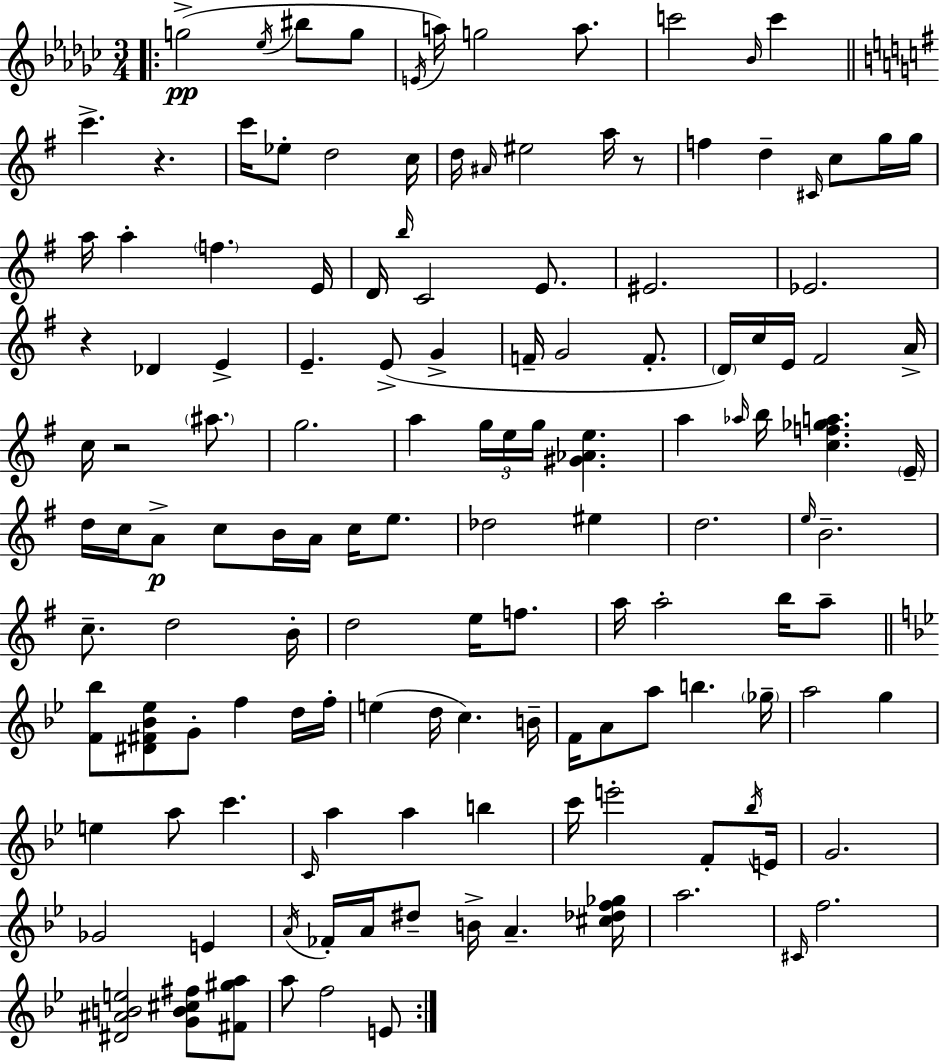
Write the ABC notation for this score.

X:1
T:
M:3/4
L:1/8
K:Ebm
|: (!pp!!accent!=g4 {/e/2} ^b =g | {/=E/2} =a/2) =g4 =a3/2 | =c'4 {B/2} =c'2 ||
K:G
!accent!c'3 z3 | c'/2 ._e d4 c/2 | d/2 {^A/2} ^e4 =a/2 z | =f2 !tenuto!d2 {^C/2} =c g/2 g/2 |
a/2 .a2 =f3 E/2 | D/2 {b/2} C4 E3/2 | ^E6 | _E6 |
z2 _D2 !accent!E2 | !tenuto!E3 (!accent!E !accent!G2 | !tenuto!=F/2 G4 .=F3/2 | D/2) c/2 E/2 F4 !accent!A/2 |
c/2 z4 ^a3/2 | g6 | a2 (3g/2 e/2 g/2 [^G_Ae]3 | a2 {_a/2} b/2 [c=f_g=a]3 !tenuto!E/2 |
d/2 c/2 !p!!accent!A c B/2 A/2 c/2 e3/2 | _d4 ^e2 | d6 | {e/2} !tenuto!B6 |
!tenuto!c3/2 d4 .B/2 | d4 e/2 =f3/2 | a/2 .a4 b/2 !tenuto!a ||
K:Bb
[Fb] [^D^FBe] .G =f2 =d/2 .=f/2 | (=e2 d/2 c3) !tenuto!=B/2 | F/2 A a =b3 !tenuto!_g/2 | a4 g2 |
=e2 a c'3 | {C/2} a2 a2 =b2 | c'/2 .=e'4 .F {/b/2} =E/2 | G6 |
_G4 =E2 | {/A/2} ._F/2 A/2 !tenuto!^d !accent!=B/2 !tenuto!A3 [^c_d=f_g]/2 | a6 | {^C/2} f6 |
[^D^A=B=e]4 [G=B^c^f] [^F^g=a] | a f4 =E :|